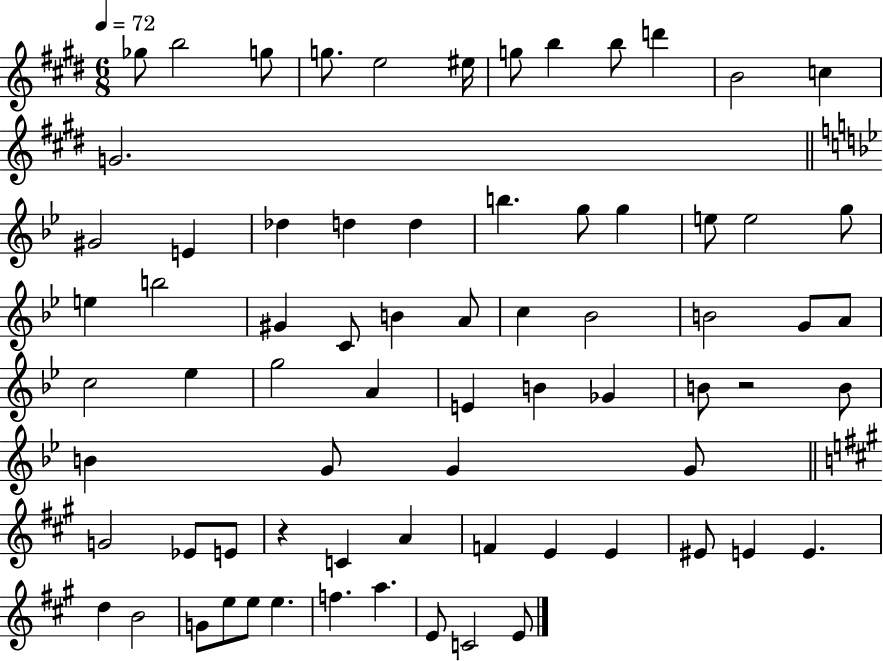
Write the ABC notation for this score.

X:1
T:
M:6/8
L:1/8
Q:1/4=72
K:E
_g b4 =g | =g3/2 e4 ^e/2 | =g b2 b =d'2 | B4 =c2 |
=G6 ||
K:Gm
^G4 =E2 | _d2 =d2 =d2 | =b3 g g2 | =e =e4 g |
=e2 =b4 | ^G2 C =B2 A | c2 B4 | =B4 G A |
c4 e2 | g4 A2 | =E2 =B2 _G2 | =B z4 =B |
=B2 G G2 G ||
K:A
=G4 _E =E | z2 =C2 A2 | =F2 E2 E2 | ^E =E2 =E3 |
d2 B4 | =G e e e3 | =f3 a3 | E =C4 E |]